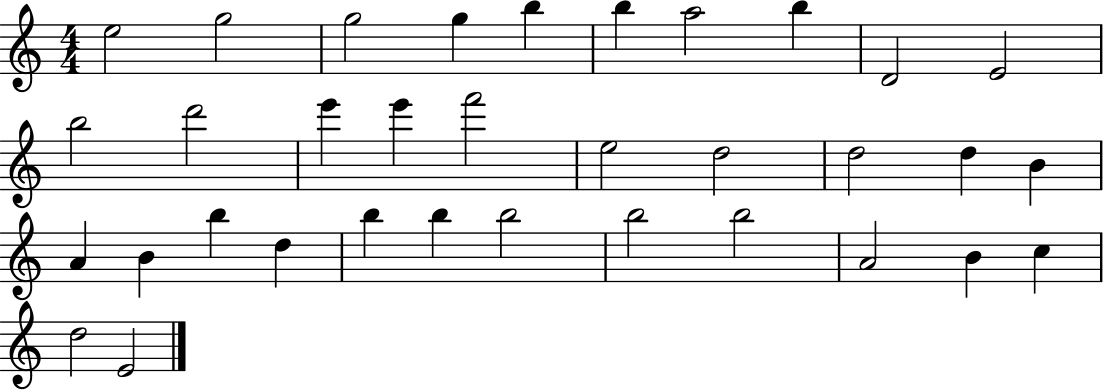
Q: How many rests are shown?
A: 0